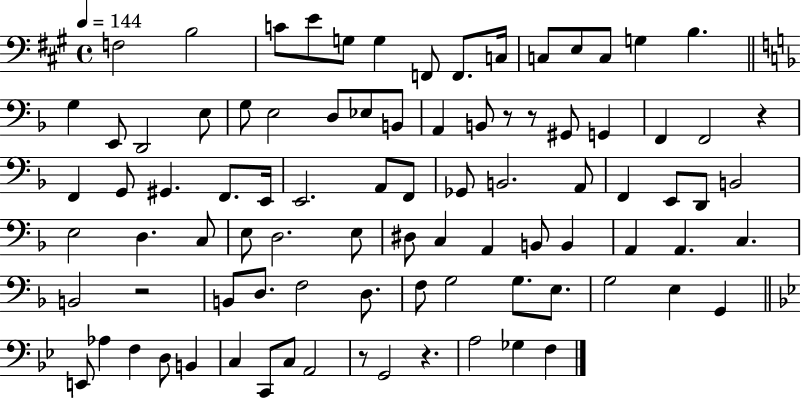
{
  \clef bass
  \time 4/4
  \defaultTimeSignature
  \key a \major
  \tempo 4 = 144
  f2 b2 | c'8 e'8 g8 g4 f,8 f,8. c16 | c8 e8 c8 g4 b4. | \bar "||" \break \key f \major g4 e,8 d,2 e8 | g8 e2 d8 ees8 b,8 | a,4 b,8 r8 r8 gis,8 g,4 | f,4 f,2 r4 | \break f,4 g,8 gis,4. f,8. e,16 | e,2. a,8 f,8 | ges,8 b,2. a,8 | f,4 e,8 d,8 b,2 | \break e2 d4. c8 | e8 d2. e8 | dis8 c4 a,4 b,8 b,4 | a,4 a,4. c4. | \break b,2 r2 | b,8 d8. f2 d8. | f8 g2 g8. e8. | g2 e4 g,4 | \break \bar "||" \break \key g \minor e,8 aes4 f4 d8 b,4 | c4 c,8 c8 a,2 | r8 g,2 r4. | a2 ges4 f4 | \break \bar "|."
}